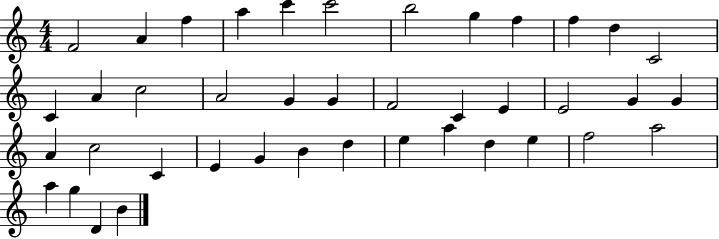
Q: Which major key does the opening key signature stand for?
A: C major